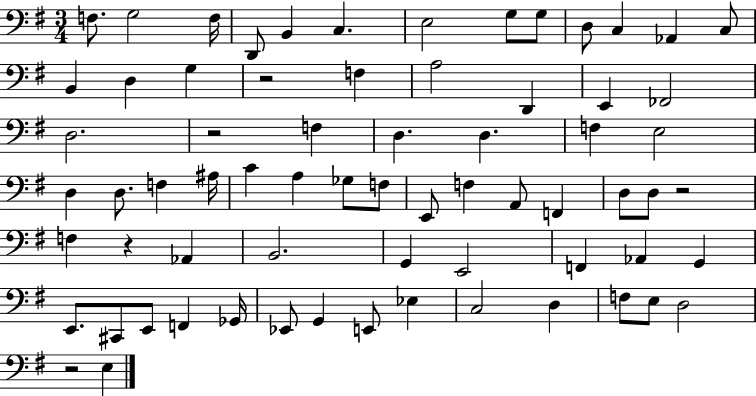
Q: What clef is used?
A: bass